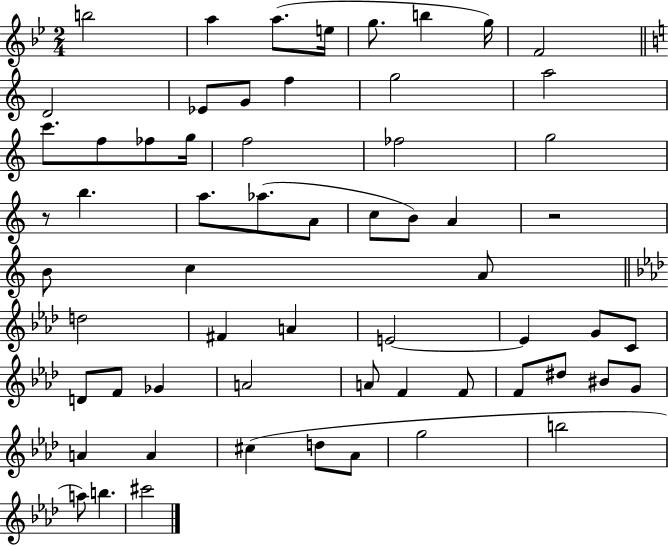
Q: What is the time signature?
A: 2/4